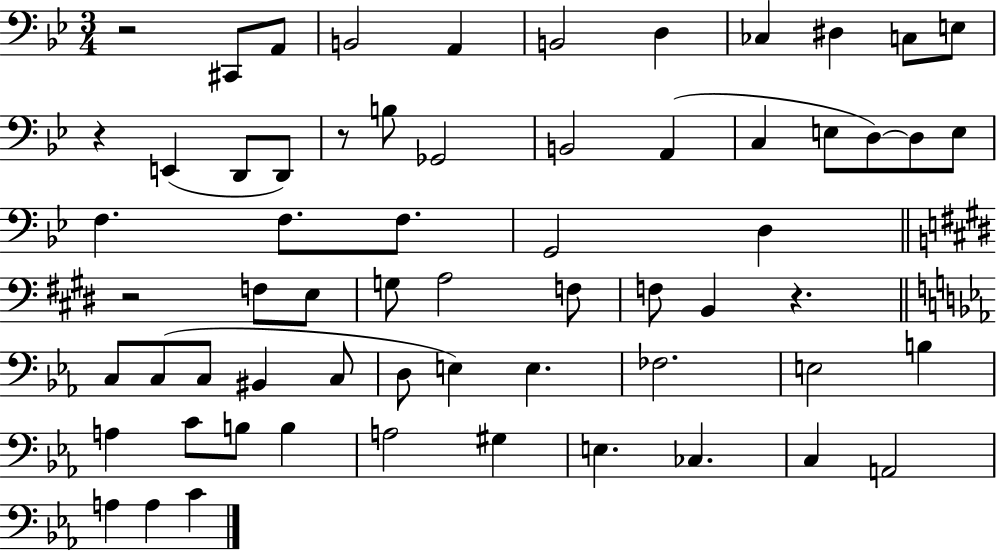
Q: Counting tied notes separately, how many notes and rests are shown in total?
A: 63